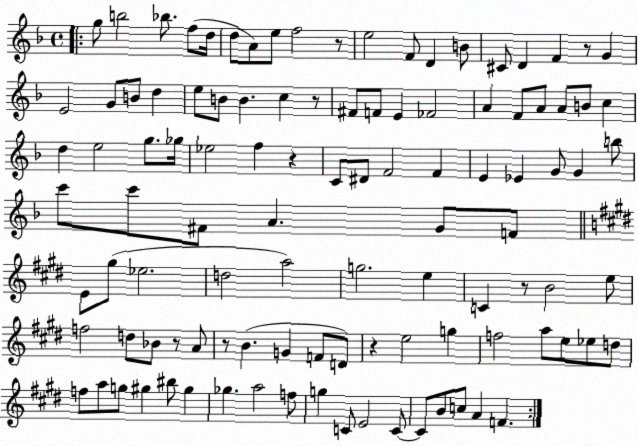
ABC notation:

X:1
T:
M:C
L:1/8
K:F
|: g =b4 _b3/2 (f d/2 | d A) e f4 z | e4 F D2 =B | ^C D2 F2 z G2 |
E4 G =B d2 | e =B =B3 c2 z | ^F =F E2 _F4 | A2 F A A =B c2 |
d2 e4 g3/2 _g/2 | _e4 f2 z2 | C ^D F4 F2 | E2 _E2 G G2 =b |
c' c' ^F A3 G =F ||
K:E
E (g _e6 | =d4 a4) | =g6 e2 | =C2 z B4 e |
=f4 =d _B z A | z (B3 =G2 =F =D) | z2 e4 =g2 | =f4 a e _e =d |
=f a =g ^g2 ^b ^g2 | _g3 a4 =f | =g2 =C E4 =C- | =C B =c A2 =F3 :|